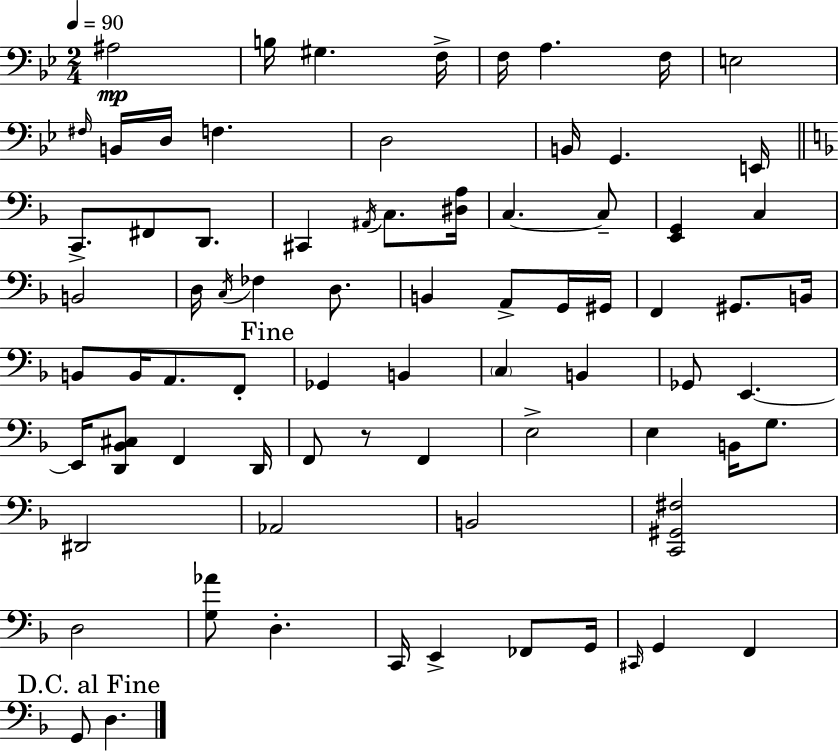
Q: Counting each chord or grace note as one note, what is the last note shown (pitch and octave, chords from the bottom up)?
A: D3